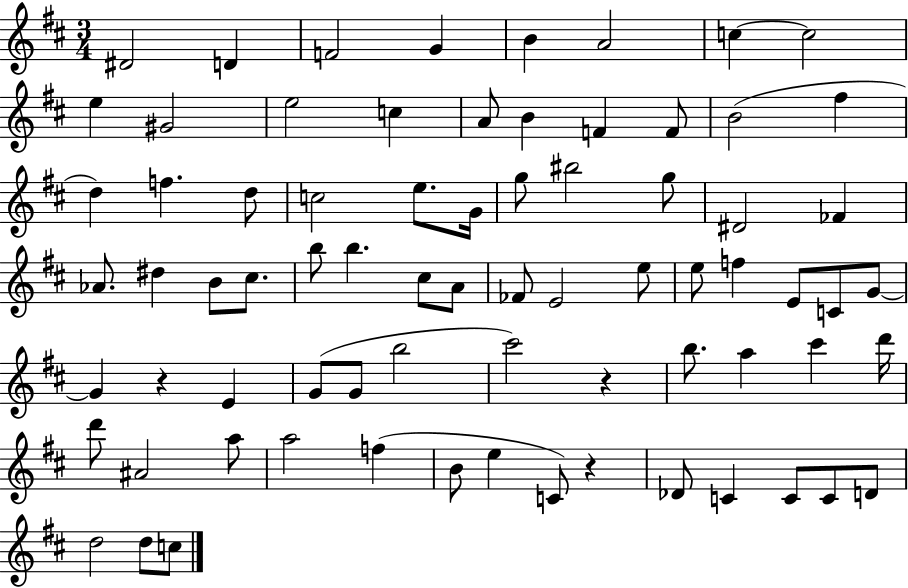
{
  \clef treble
  \numericTimeSignature
  \time 3/4
  \key d \major
  dis'2 d'4 | f'2 g'4 | b'4 a'2 | c''4~ c''2 | \break e''4 gis'2 | e''2 c''4 | a'8 b'4 f'4 f'8 | b'2( fis''4 | \break d''4) f''4. d''8 | c''2 e''8. g'16 | g''8 bis''2 g''8 | dis'2 fes'4 | \break aes'8. dis''4 b'8 cis''8. | b''8 b''4. cis''8 a'8 | fes'8 e'2 e''8 | e''8 f''4 e'8 c'8 g'8~ | \break g'4 r4 e'4 | g'8( g'8 b''2 | cis'''2) r4 | b''8. a''4 cis'''4 d'''16 | \break d'''8 ais'2 a''8 | a''2 f''4( | b'8 e''4 c'8) r4 | des'8 c'4 c'8 c'8 d'8 | \break d''2 d''8 c''8 | \bar "|."
}